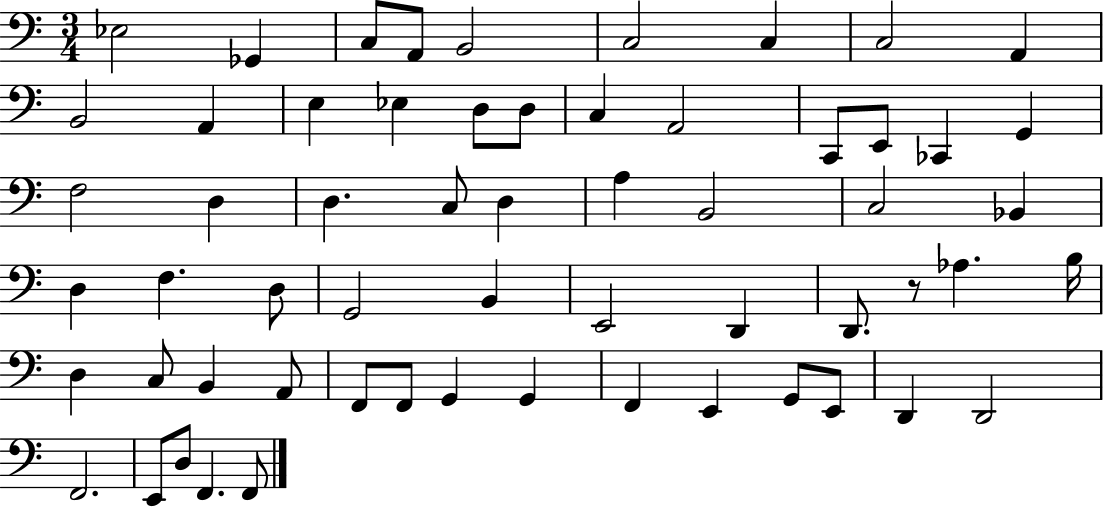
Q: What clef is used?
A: bass